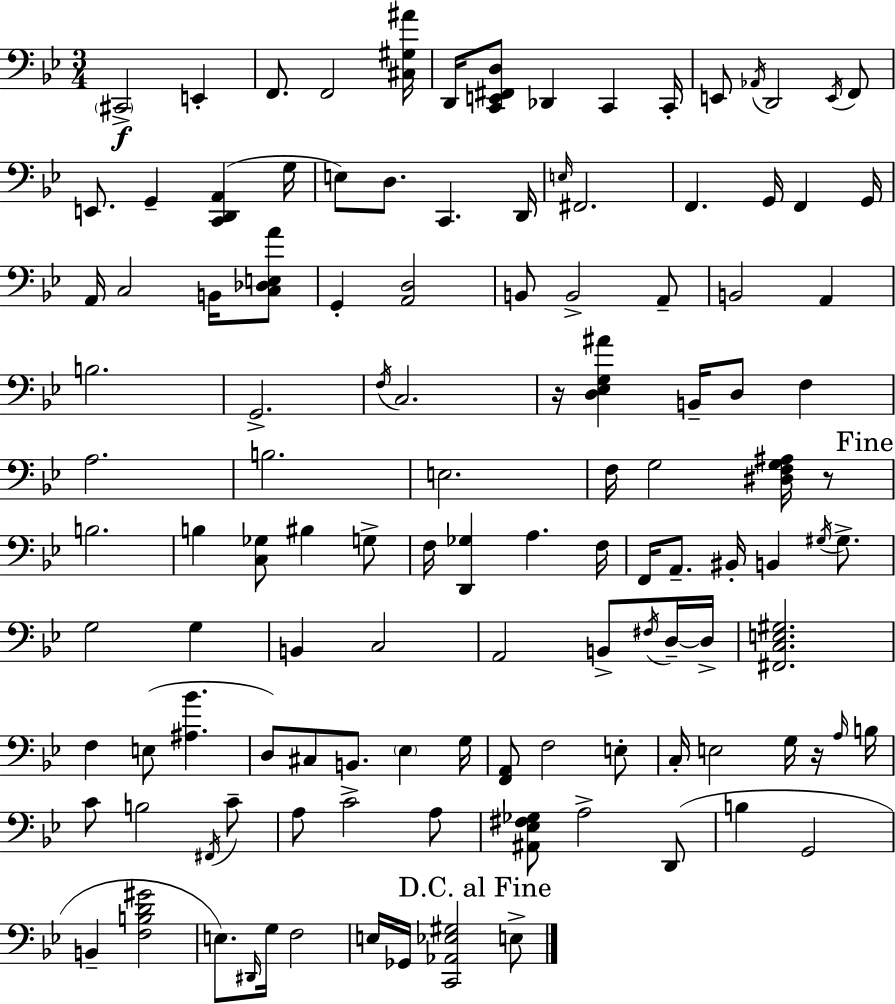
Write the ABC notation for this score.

X:1
T:
M:3/4
L:1/8
K:Bb clef=bass
!f!!accent!^C,,4 .=E,,2 | F,,3/2 F,,4 [^C,^G,^A]/2 | D,,/2 [C,,=E,,^F,,D,] _D,,2 C,,2 .C,,/2 | =E,, {/_A,,/2} D,,4 {/=E,,/2} F,, |
=E,,3/2 !tenuto!G,,2 ([C,,D,,A,,]2 G,/2 | =E,) D,3/2 C,,3 D,,/2 | {=E,/2} ^F,,6 | F,,3 G,,/2 F,,2 G,,/2 |
A,,/2 C,4 =B,,/2 [C,_D,=E,A] | .G,,2 [A,,D,]4 | =B,, !accent!=B,,4 !tenuto!A,, | =B,,4 A,,2 |
=B,6 | !accent!G,,6 | {/F,/2} C,6 | z/2 [D,E,G,^A]2 !tenuto!=B,,/2 D, F,2 |
A,6 | =B,6 | =E,6 | F,/2 G,4 [^D,F,G,^A,]/2 z "^Fine"|
=B,6 | =B,2 [C,_G,] ^B,2 !accent!=G, | F,/2 [D,,_G,]2 A,3 F,/2 | F,,/2 !tenuto!A,,3/2 .^B,,/2 =B,,2 {/^G,/2} !accent!^G,3/2 |
G,4 G,2 | =B,,2 C,4 | A,,4 !accent!=B,, {/^F,/2} !tenuto!D,/2- !accent!D,/2 | [^F,,C,=E,^G,]6 |
F,2 (=E, [^A,B]3 | D,) ^C, =B,,3/2 E,2 G,/2 | [F,,A,,] F,4 .=E, | .C,/2 =E,4 G,/2 z/2 {A,/2} =B,/2 |
C =B,4 {/^F,,/2} !tenuto!C | A, !accent!C4 A, | [^A,,E,^F,_G,] !accent!=A,4 (D,, | =B,2 G,,4 |
!tenuto!=B,,2 [F,=B,D^G]4 | =E,3/2) {^D,,/2} G,/2 F,4 | =E,/2 _G,,/2 [C,,_A,,_E,^G,]4 !accent!=E, "^D.C. al Fine"|]